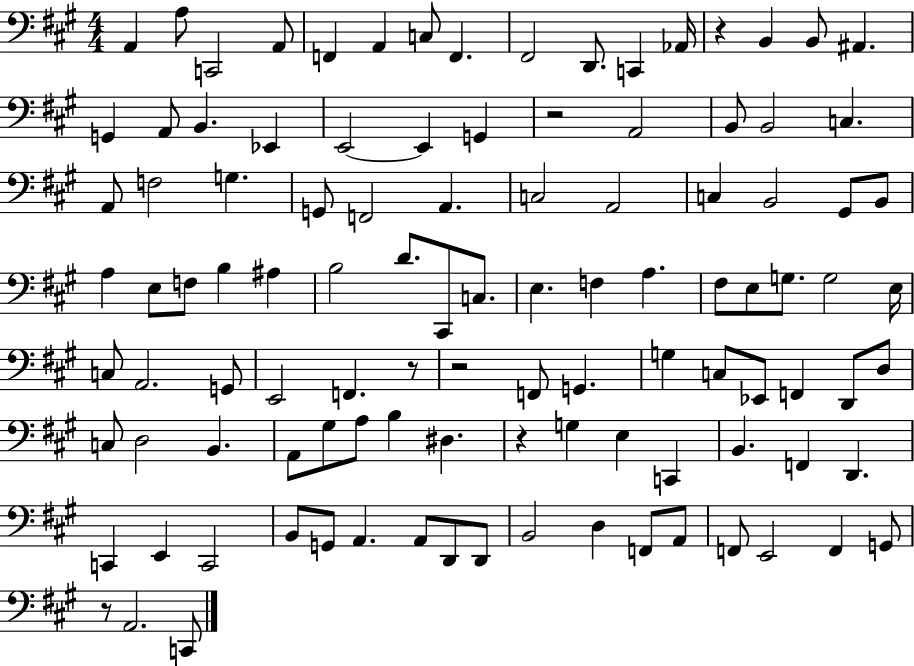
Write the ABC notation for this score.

X:1
T:
M:4/4
L:1/8
K:A clef=bass
A,,2 A, =C,,4 A,, | =F,,2 A,,2 =C, =F,,3 | F,,4 D,,3/2 =C,,2 _A,,/2 | z2 B,,2 B,, ^A,,3 |
=G,,2 A,, B,,3 _E,,2 | E,,4- E,,2 =G,,2 | z4 A,,4 | B,, B,,4 =C,3 |
A,, =F,4 =G,3 | =G,, =F,,4 A,,3 | =C,4 A,,4 | =C,2 B,,4 G,, B,, |
A,2 E, =F, B,2 ^A,2 | B,4 D3/2 C,, =C,3/2 | E,3 =F,2 A,3 | F, E, =G,3/2 =G,4 E,/2 |
=C, A,,6 =G,, | E,,4 =F,,3 z | z4 =F,, =G,,3 | =G,2 =C, _E,, =F,,2 D,, D, |
=C, D,4 B,,3 | A,, G, A, B,2 ^D,3 | z2 =G,2 E,2 =C,,2 | B,,3 =F,,2 D,,3 |
=C,,2 E,,2 =C,,4 | B,, =G,, A,,3 A,, D,, D,, | B,,4 D,2 =F,, A,, | =F,, E,,4 =F,,2 =G,, |
z A,,6 =C,, |]